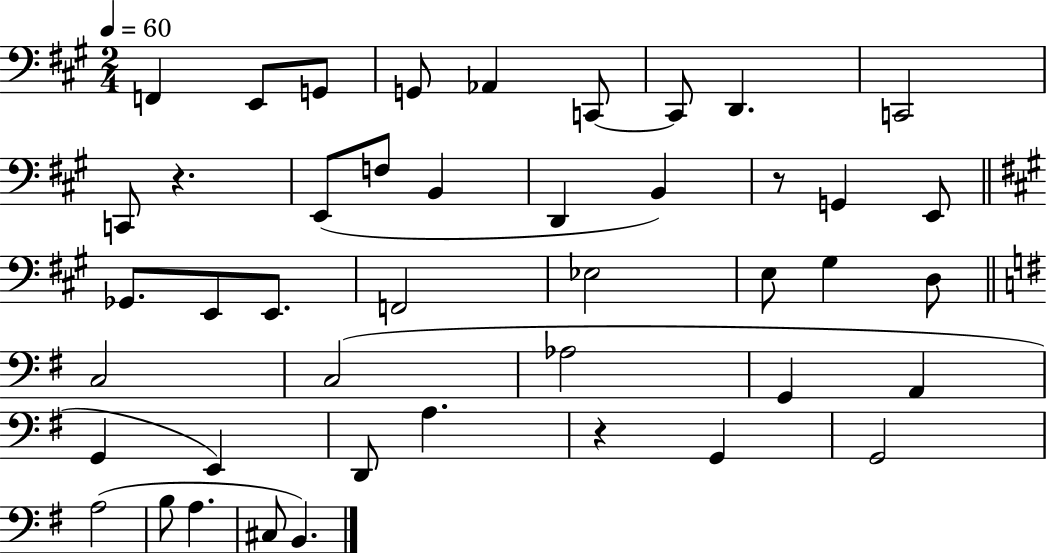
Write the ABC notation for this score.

X:1
T:
M:2/4
L:1/8
Q:1/4=60
K:A clef=bass
=F,,2 E,, =G,, | =G,, _A,,2 =C,,- | =C,, D,,3 | =C,,4 |
=C,, z3 | (E,, =F, B,,2 | D,,2 B,,2) | z =G,,2 E,, ||
K:A clef=bass
_G,,3/2 E,, E,,3/2 | =F,,4 | _E,4 | E, G,2 D, ||
K:G clef=bass
C,4 | (C,4 | _A,4 | G,,2 A,,2 |
G,,2 E,,2) | D,, A,3 | z2 G,,2 | G,,4 |
(A,4 | B, A,3 | ^C, B,,3) |]